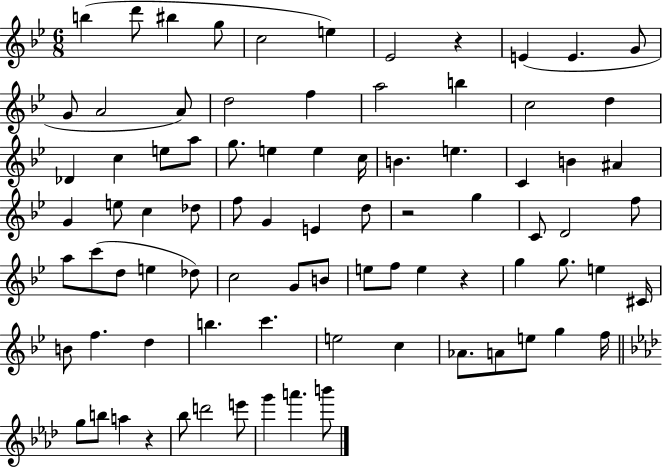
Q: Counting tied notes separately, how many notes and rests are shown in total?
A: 84